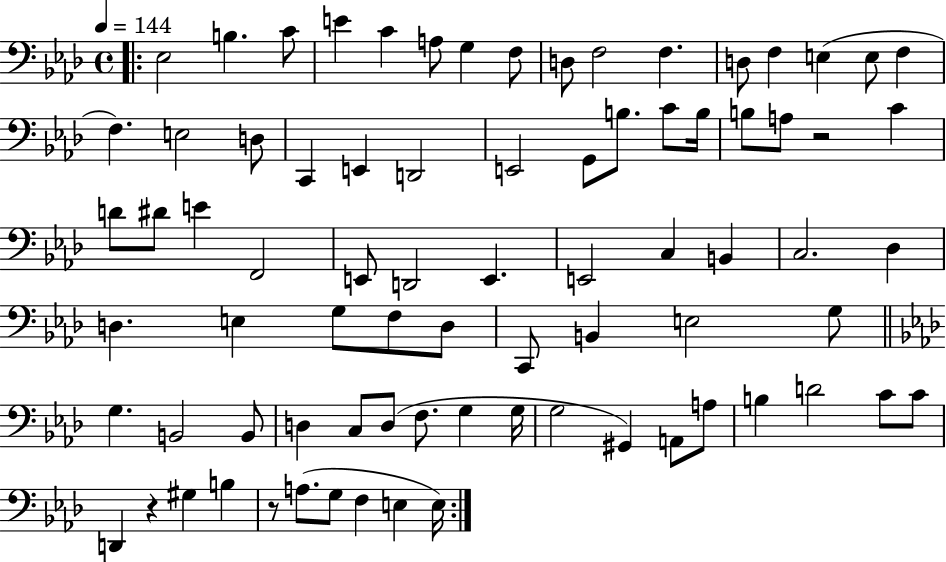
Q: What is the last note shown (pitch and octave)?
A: E3